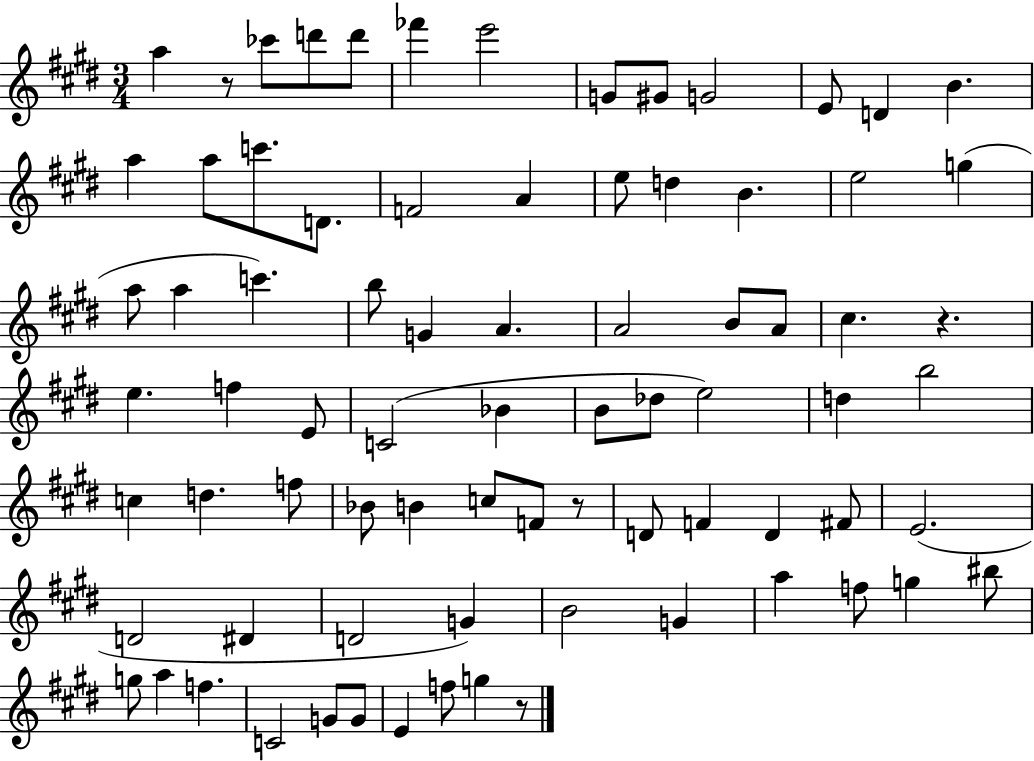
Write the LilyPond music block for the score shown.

{
  \clef treble
  \numericTimeSignature
  \time 3/4
  \key e \major
  a''4 r8 ces'''8 d'''8 d'''8 | fes'''4 e'''2 | g'8 gis'8 g'2 | e'8 d'4 b'4. | \break a''4 a''8 c'''8. d'8. | f'2 a'4 | e''8 d''4 b'4. | e''2 g''4( | \break a''8 a''4 c'''4.) | b''8 g'4 a'4. | a'2 b'8 a'8 | cis''4. r4. | \break e''4. f''4 e'8 | c'2( bes'4 | b'8 des''8 e''2) | d''4 b''2 | \break c''4 d''4. f''8 | bes'8 b'4 c''8 f'8 r8 | d'8 f'4 d'4 fis'8 | e'2.( | \break d'2 dis'4 | d'2 g'4) | b'2 g'4 | a''4 f''8 g''4 bis''8 | \break g''8 a''4 f''4. | c'2 g'8 g'8 | e'4 f''8 g''4 r8 | \bar "|."
}